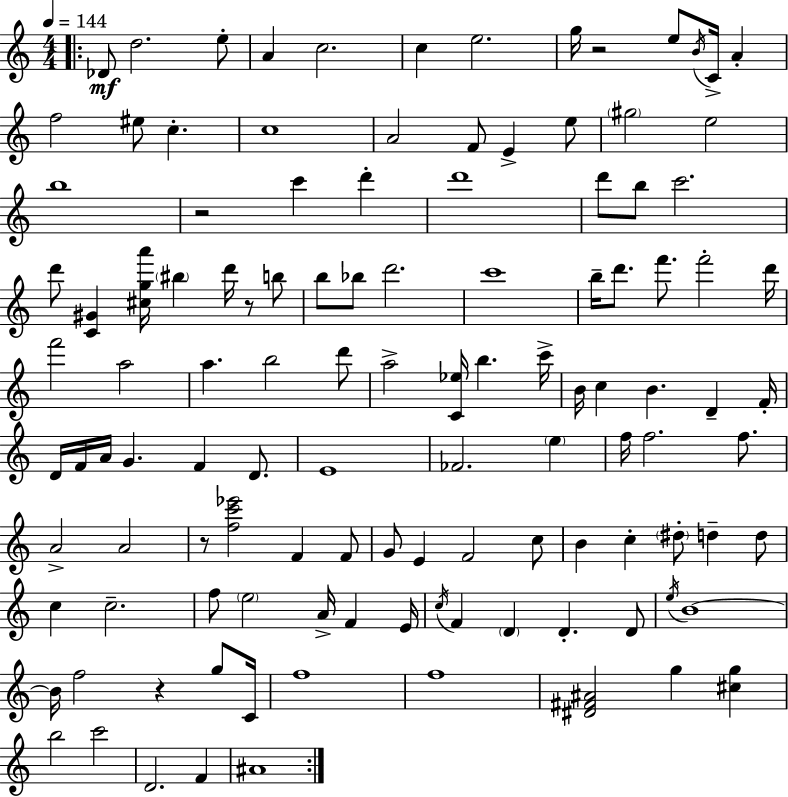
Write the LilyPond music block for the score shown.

{
  \clef treble
  \numericTimeSignature
  \time 4/4
  \key a \minor
  \tempo 4 = 144
  \repeat volta 2 { \bar ".|:" des'8\mf d''2. e''8-. | a'4 c''2. | c''4 e''2. | g''16 r2 e''8 \acciaccatura { b'16 } c'16-> a'4-. | \break f''2 eis''8 c''4.-. | c''1 | a'2 f'8 e'4-> e''8 | \parenthesize gis''2 e''2 | \break b''1 | r2 c'''4 d'''4-. | d'''1 | d'''8 b''8 c'''2. | \break d'''8 <c' gis'>4 <cis'' g'' a'''>16 \parenthesize bis''4 d'''16 r8 b''8 | b''8 bes''8 d'''2. | c'''1 | b''16-- d'''8. f'''8. f'''2-. d'''16 | \break f'''2 a''2 | a''4. b''2 d'''8 | a''2-> <c' ees''>16 b''4. c'''16-> | b'16 c''4 b'4. d'4-- f'16-. | \break d'16 f'16 a'16 g'4. f'4 d'8. | e'1 | fes'2. \parenthesize e''4 | f''16 f''2. f''8. | \break a'2-> a'2 | r8 <f'' c''' ees'''>2 f'4 f'8 | g'8 e'4 f'2 c''8 | b'4 c''4-. \parenthesize dis''8-. d''4-- d''8 | \break c''4 c''2.-- | f''8 \parenthesize e''2 a'16-> f'4 e'16 | \acciaccatura { c''16 } f'4 \parenthesize d'4 d'4.-. d'8 | \acciaccatura { e''16 } b'1~ | \break b'16 f''2 r4 g''8 c'16 | f''1 | f''1 | <dis' fis' ais'>2 g''4 <cis'' g''>4 | \break b''2 c'''2 | d'2. f'4 | ais'1 | }
}